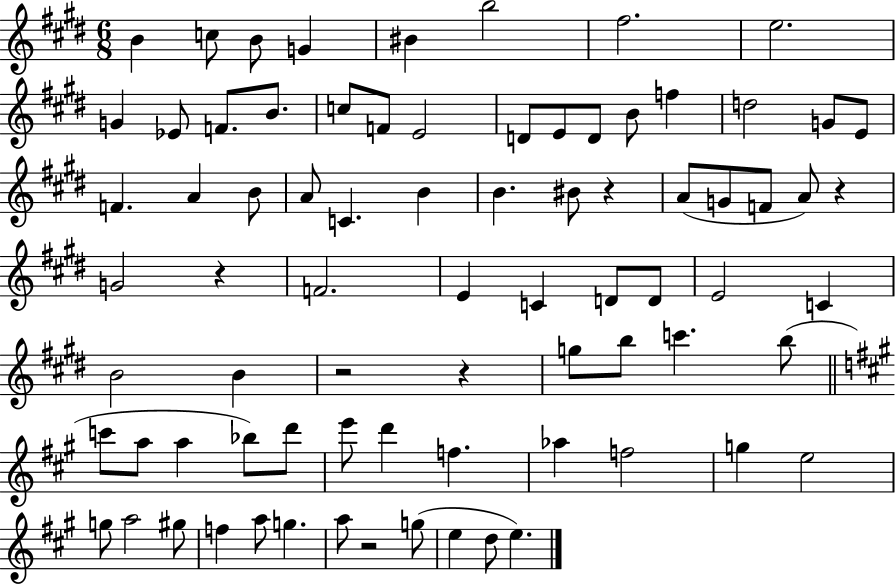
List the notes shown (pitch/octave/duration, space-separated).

B4/q C5/e B4/e G4/q B#4/q B5/h F#5/h. E5/h. G4/q Eb4/e F4/e. B4/e. C5/e F4/e E4/h D4/e E4/e D4/e B4/e F5/q D5/h G4/e E4/e F4/q. A4/q B4/e A4/e C4/q. B4/q B4/q. B#4/e R/q A4/e G4/e F4/e A4/e R/q G4/h R/q F4/h. E4/q C4/q D4/e D4/e E4/h C4/q B4/h B4/q R/h R/q G5/e B5/e C6/q. B5/e C6/e A5/e A5/q Bb5/e D6/e E6/e D6/q F5/q. Ab5/q F5/h G5/q E5/h G5/e A5/h G#5/e F5/q A5/e G5/q. A5/e R/h G5/e E5/q D5/e E5/q.